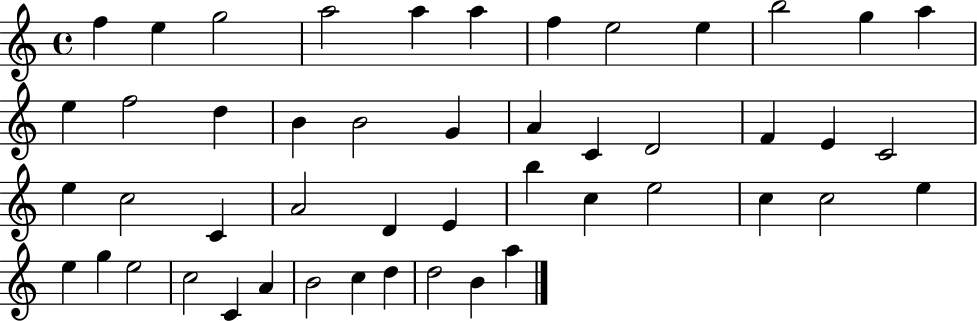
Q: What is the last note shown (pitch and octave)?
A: A5